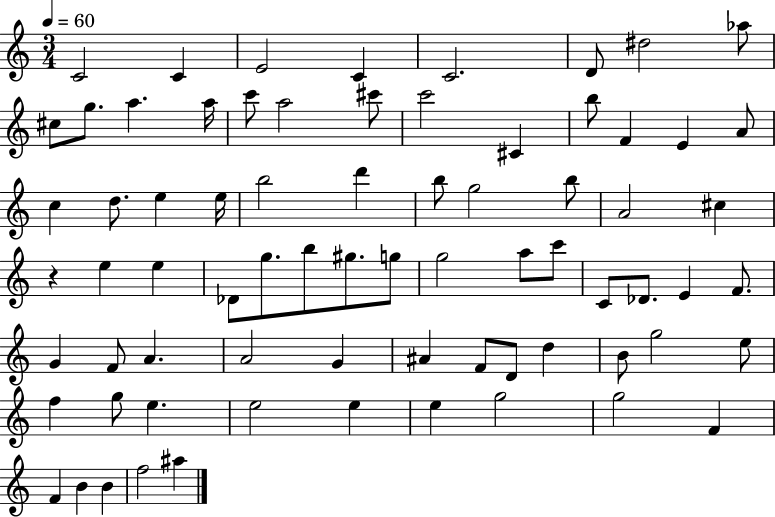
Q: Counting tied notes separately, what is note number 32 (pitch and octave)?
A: C#5